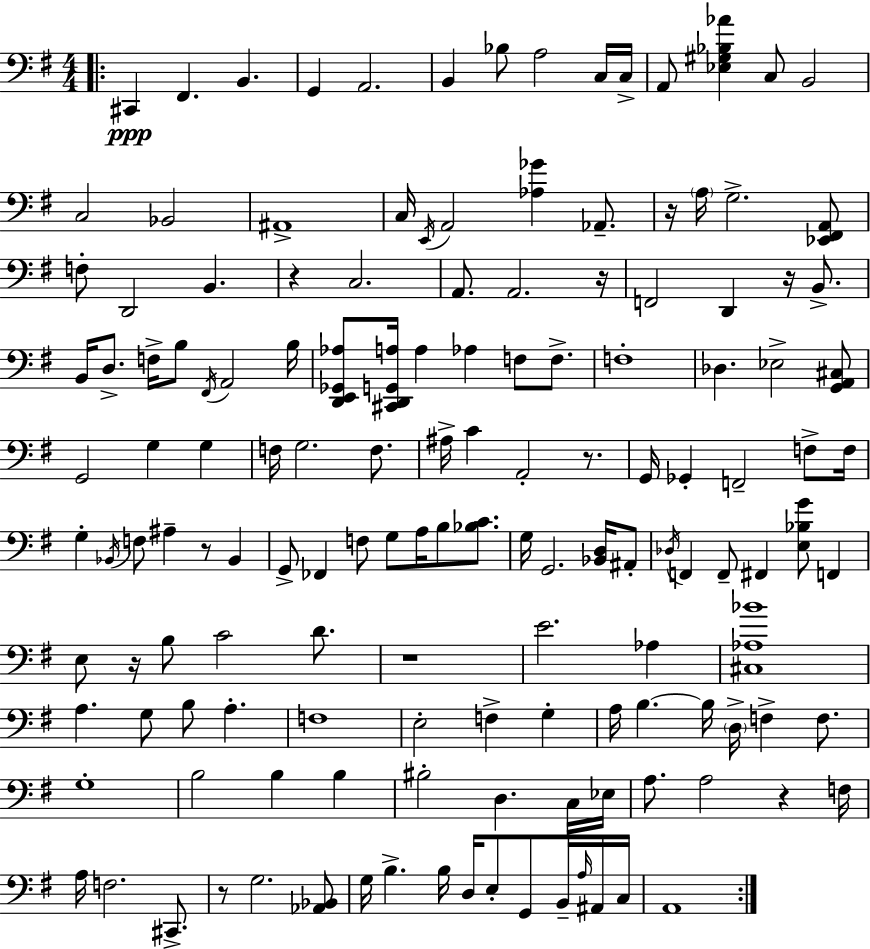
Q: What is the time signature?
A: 4/4